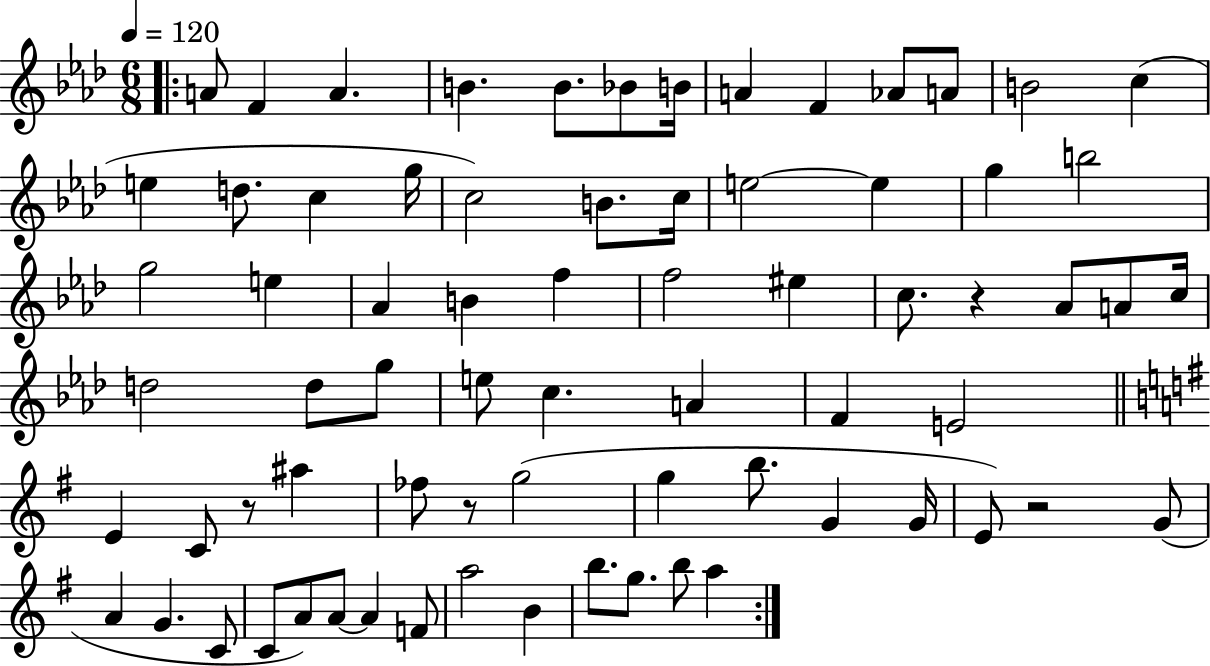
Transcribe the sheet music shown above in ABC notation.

X:1
T:
M:6/8
L:1/8
Q:1/4=120
K:Ab
|: =A F2 =A3 | =B3 =B3/2 _B =B/2 | =A2 F2 _A =A | =B4 (c2 |
=e2 =d3/2 c2 g/2 | c4) =B3/2 c/2 | =e4- =e2 | g2 =b4 |
g4 =e2 | A2 =B2 f2 | f4 ^e2 | c3/2 z2 A =A c/2 |
=d4 =d g | =e c3 =A2 | F2 =E4 ||
K:Em
E2 C z ^a2 | _f z (g4 | g2 b3/2 G2 G/2 | E) z4 (G |
A2 G3 C | C A) A- A2 =F | a4 B2 | b3/2 g3/2 b a2 :|